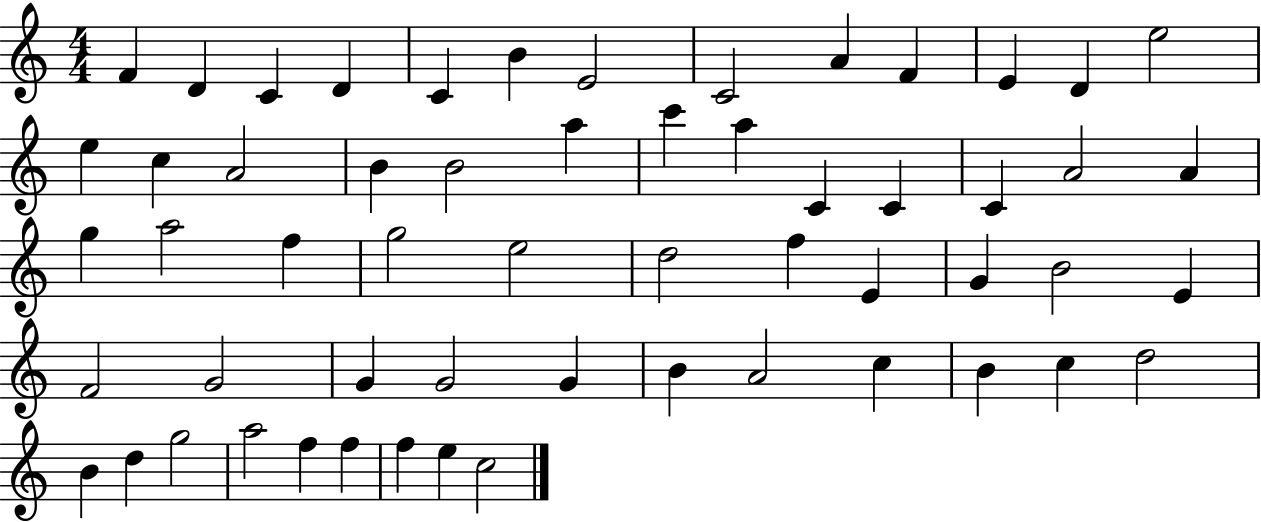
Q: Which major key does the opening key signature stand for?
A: C major